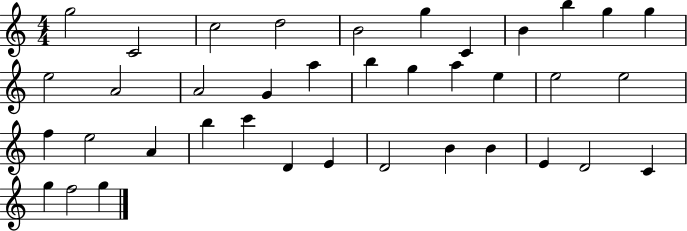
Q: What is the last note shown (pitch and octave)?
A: G5